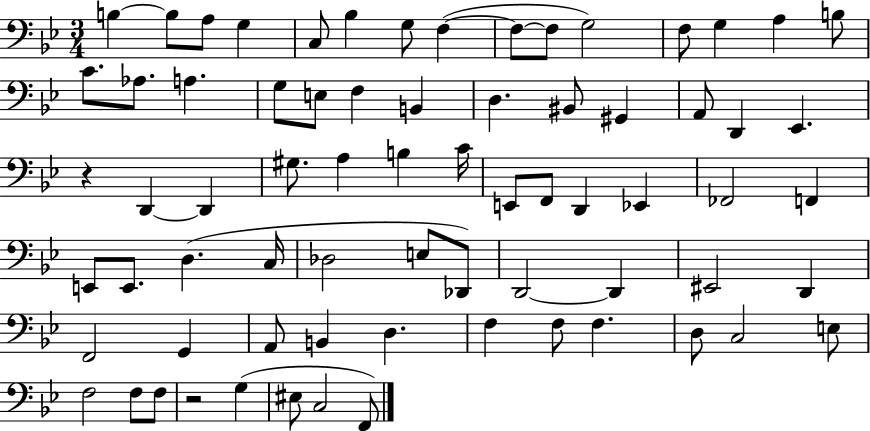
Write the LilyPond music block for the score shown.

{
  \clef bass
  \numericTimeSignature
  \time 3/4
  \key bes \major
  b4~ b8 a8 g4 | c8 bes4 g8 f4~( | f8~ f8 g2) | f8 g4 a4 b8 | \break c'8. aes8. a4. | g8 e8 f4 b,4 | d4. bis,8 gis,4 | a,8 d,4 ees,4. | \break r4 d,4~ d,4 | gis8. a4 b4 c'16 | e,8 f,8 d,4 ees,4 | fes,2 f,4 | \break e,8 e,8. d4.( c16 | des2 e8 des,8) | d,2~ d,4 | eis,2 d,4 | \break f,2 g,4 | a,8 b,4 d4. | f4 f8 f4. | d8 c2 e8 | \break f2 f8 f8 | r2 g4( | eis8 c2 f,8) | \bar "|."
}